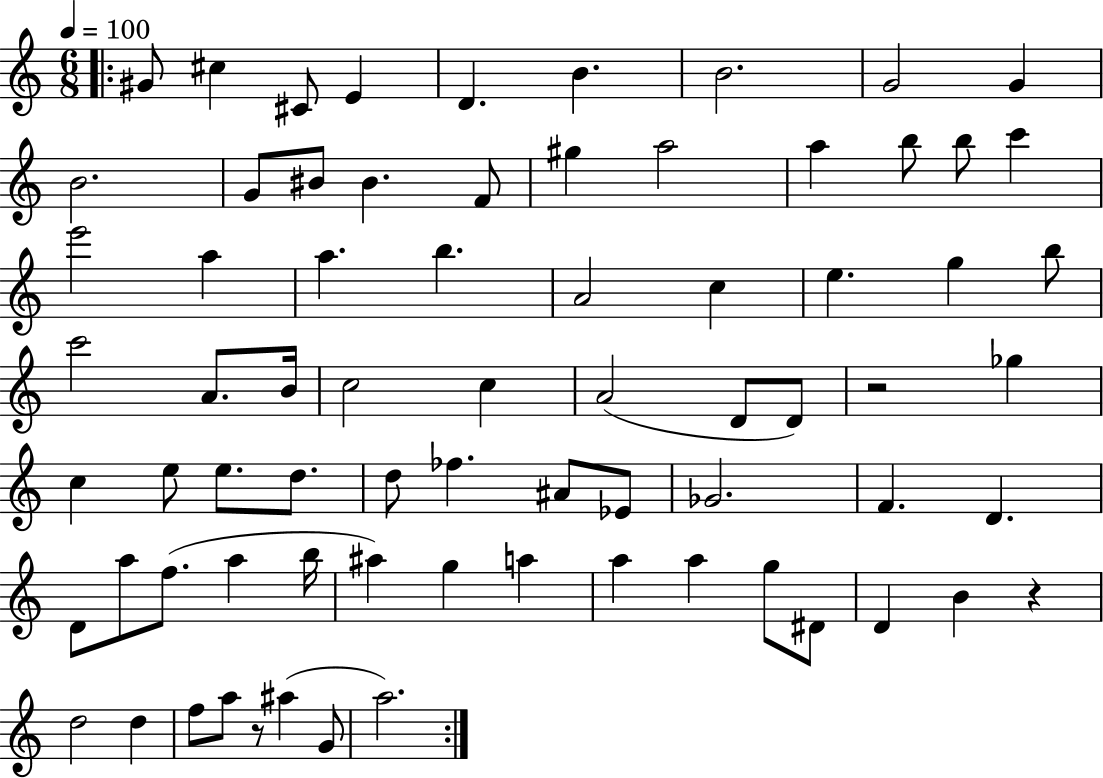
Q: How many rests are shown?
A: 3